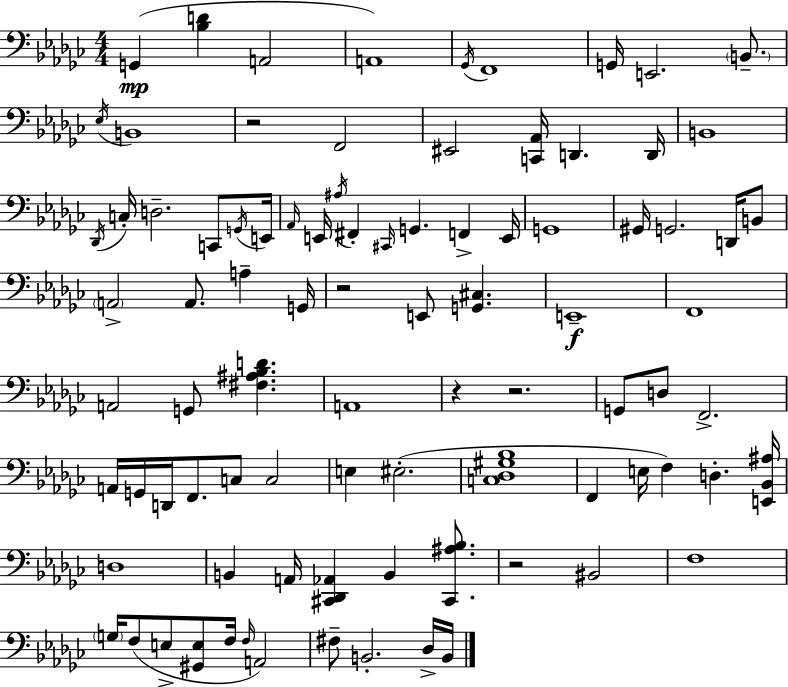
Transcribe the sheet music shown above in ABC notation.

X:1
T:
M:4/4
L:1/8
K:Ebm clef=bass
(!mp!=G,,2 [B,=D]2 =A,,4 | =A,,8) | {/G,,/2} F,,8 | =G,,/2 =E,,6 !tenuto!=B,,3/2 |
{/E,/2} =B,,8 | z4 F,,4 | ^E,,4 [=C,,A,,]/2 =D,,3 =D,,/2 | =B,,8 |
{/D,,/2} .=C,/2 !tenuto!=D,6 =C,, {/=G,,/2} =E,,/2 | {A,,/2} =E,,/2 {/^A,/2} .^F,,2 {^C,,/2} =G,,3 !accent!=F,,2 =E,,/2 | =G,,8 | ^G,,/2 =G,,6 =D,,/2 =B,, |
!accent!=A,,4 =A,,3/2 !tenuto!=A,2 =G,,/2 | z4 =E,, [=G,,^C,]3 | !f!!tenuto!=E,,8 | F,,8 |
=A,,4 =G,, [^F,^A,B,=D]3 | =A,,8 | z2 z6 | =G,, =D, !accent!F,,6 |
=A,,/2 =G,,/2 =D,,/2 F,,3/2 =C, =C,4 | =E,2 (.^E,6 | [=C,D,^G,B,]8 | F,,2 =E,/2 F,2) .=D,3 [=E,,B,,^A,]/2 |
=D,8 | =B,,2 =A,,/2 [^C,,D,,_A,,]2 =B,,2 [^C,,^A,_B,]3/2 | z4 ^B,,4 | F,8 |
=G,/2 (F, !accent!=E, [^G,,=E,] F,/2 {F,/2} =A,,4) | !tenuto!^F, .=B,,6 !accent!D,/2 =B,,/2 |]